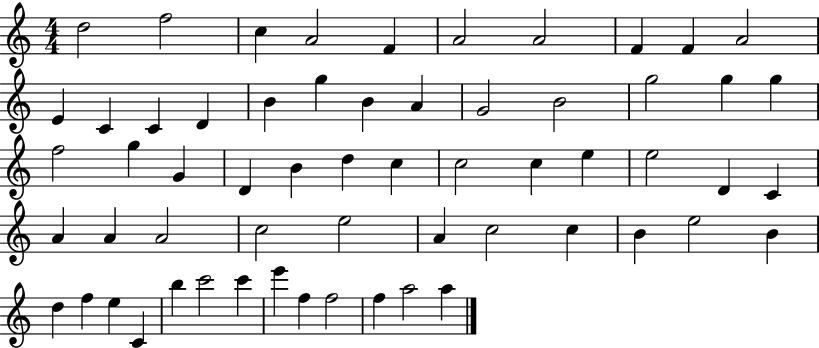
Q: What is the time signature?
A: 4/4